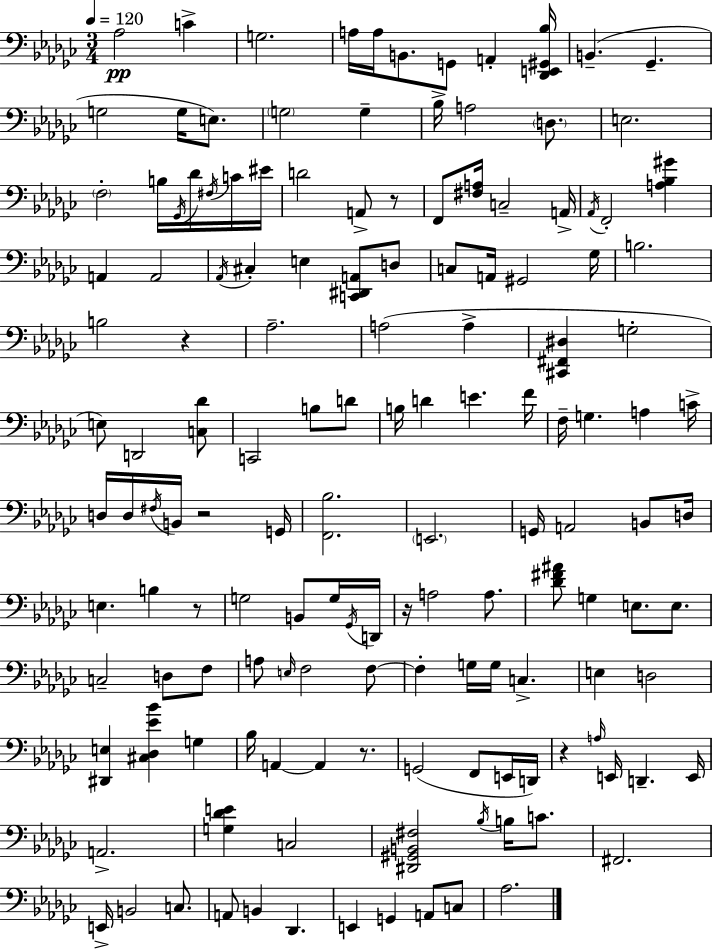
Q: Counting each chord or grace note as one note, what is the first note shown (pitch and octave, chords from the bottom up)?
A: Ab3